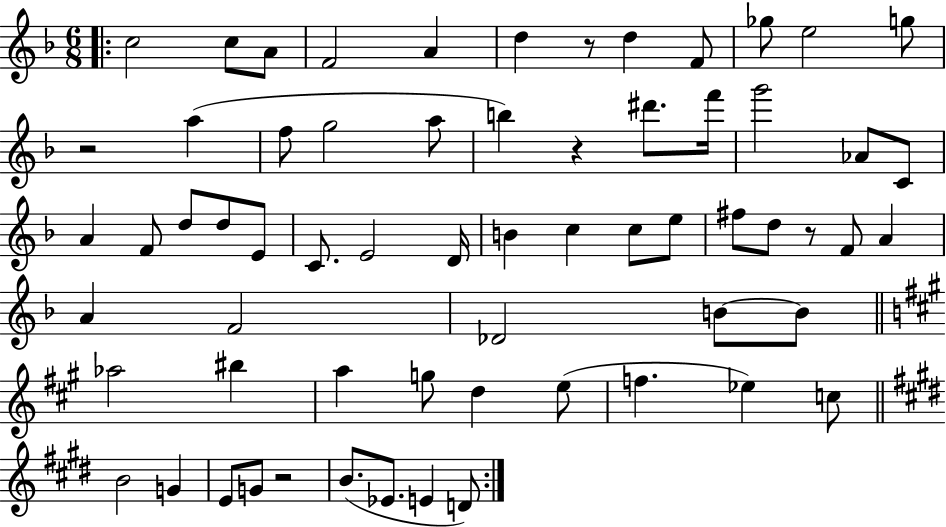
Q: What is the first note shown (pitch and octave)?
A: C5